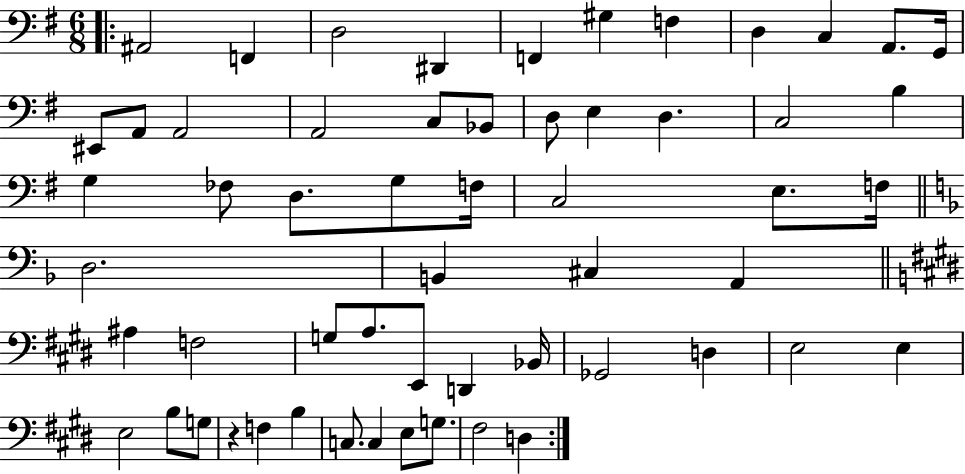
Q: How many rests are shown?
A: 1